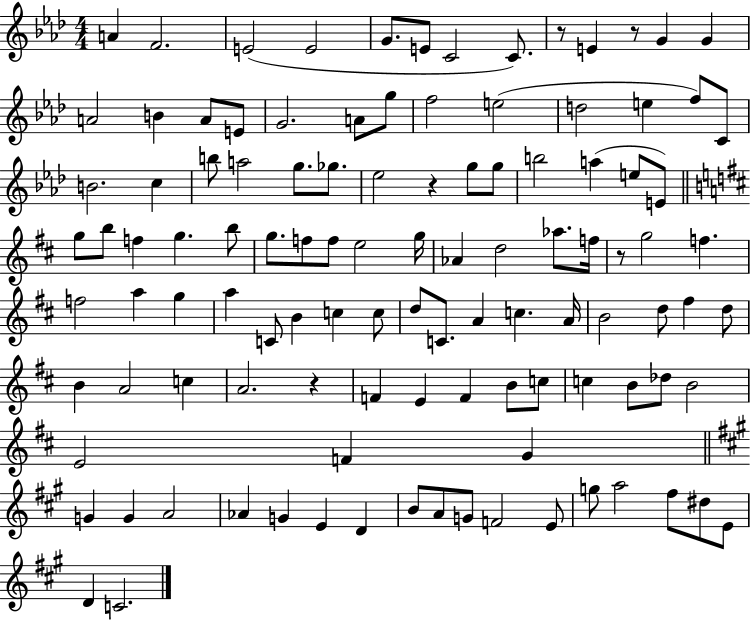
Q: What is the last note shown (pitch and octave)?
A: C4